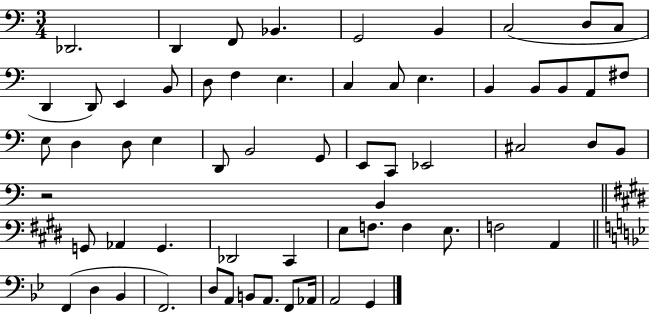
X:1
T:
M:3/4
L:1/8
K:C clef=bass
_D,,6 | D,,2 F,, _B,,3 | G,,4 B,,2 | (C,4 D, C, |
D,,2 D,,) E,,2 B,, | D, F,2 E,3 | C,2 C, E,3 | B,,2 B,, B,, A,, ^F, |
E, D,2 D, E,2 | D,, B,,4 G,, | E,, C,, _E,,4 | ^C,4 D, B,, |
z4 B,,2 ||
K:E clef=bass
=G,, _A,,2 =G,,3 | _D,,4 C,,2 | E, =F,3/2 =F,2 E,3/2 | =F,4 A,,2 ||
K:Gm clef=bass
(F,,2 D,2 B,,2 | F,,6) | D, A,, =B,, A,,3/2 F,, _A,,/2 | A,,4 G,,2 |]